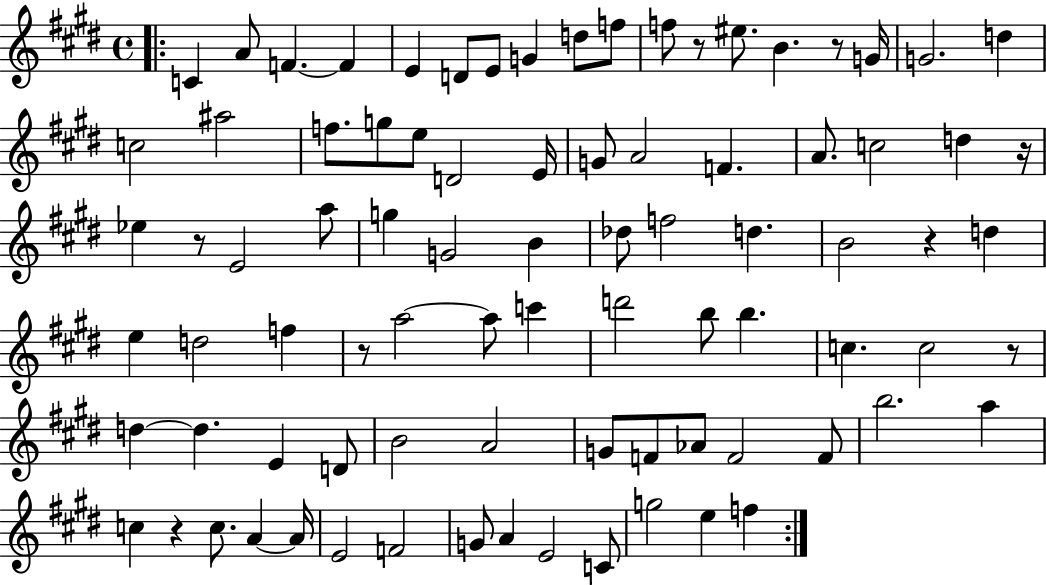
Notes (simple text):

C4/q A4/e F4/q. F4/q E4/q D4/e E4/e G4/q D5/e F5/e F5/e R/e E#5/e. B4/q. R/e G4/s G4/h. D5/q C5/h A#5/h F5/e. G5/e E5/e D4/h E4/s G4/e A4/h F4/q. A4/e. C5/h D5/q R/s Eb5/q R/e E4/h A5/e G5/q G4/h B4/q Db5/e F5/h D5/q. B4/h R/q D5/q E5/q D5/h F5/q R/e A5/h A5/e C6/q D6/h B5/e B5/q. C5/q. C5/h R/e D5/q D5/q. E4/q D4/e B4/h A4/h G4/e F4/e Ab4/e F4/h F4/e B5/h. A5/q C5/q R/q C5/e. A4/q A4/s E4/h F4/h G4/e A4/q E4/h C4/e G5/h E5/q F5/q